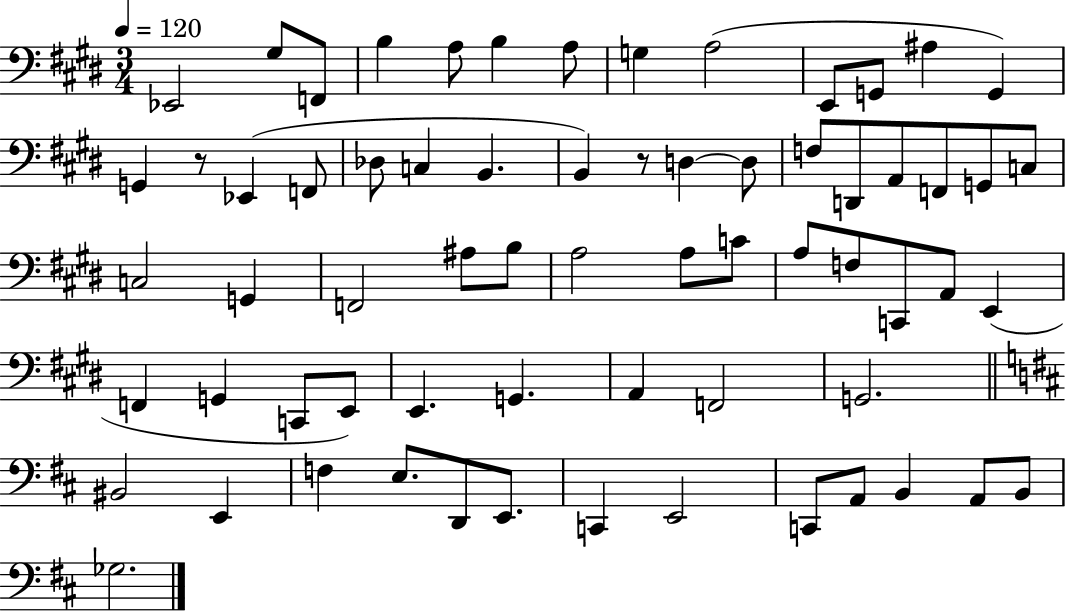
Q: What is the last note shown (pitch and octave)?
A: Gb3